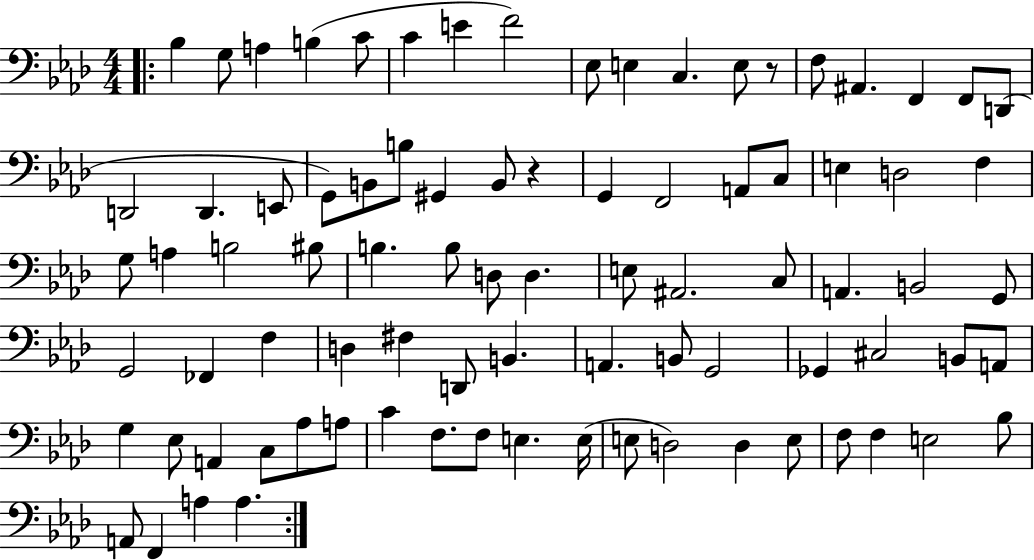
{
  \clef bass
  \numericTimeSignature
  \time 4/4
  \key aes \major
  \repeat volta 2 { \bar ".|:" bes4 g8 a4 b4( c'8 | c'4 e'4 f'2) | ees8 e4 c4. e8 r8 | f8 ais,4. f,4 f,8 d,8( | \break d,2 d,4. e,8 | g,8) b,8 b8 gis,4 b,8 r4 | g,4 f,2 a,8 c8 | e4 d2 f4 | \break g8 a4 b2 bis8 | b4. b8 d8 d4. | e8 ais,2. c8 | a,4. b,2 g,8 | \break g,2 fes,4 f4 | d4 fis4 d,8 b,4. | a,4. b,8 g,2 | ges,4 cis2 b,8 a,8 | \break g4 ees8 a,4 c8 aes8 a8 | c'4 f8. f8 e4. e16( | e8 d2) d4 e8 | f8 f4 e2 bes8 | \break a,8 f,4 a4 a4. | }
}